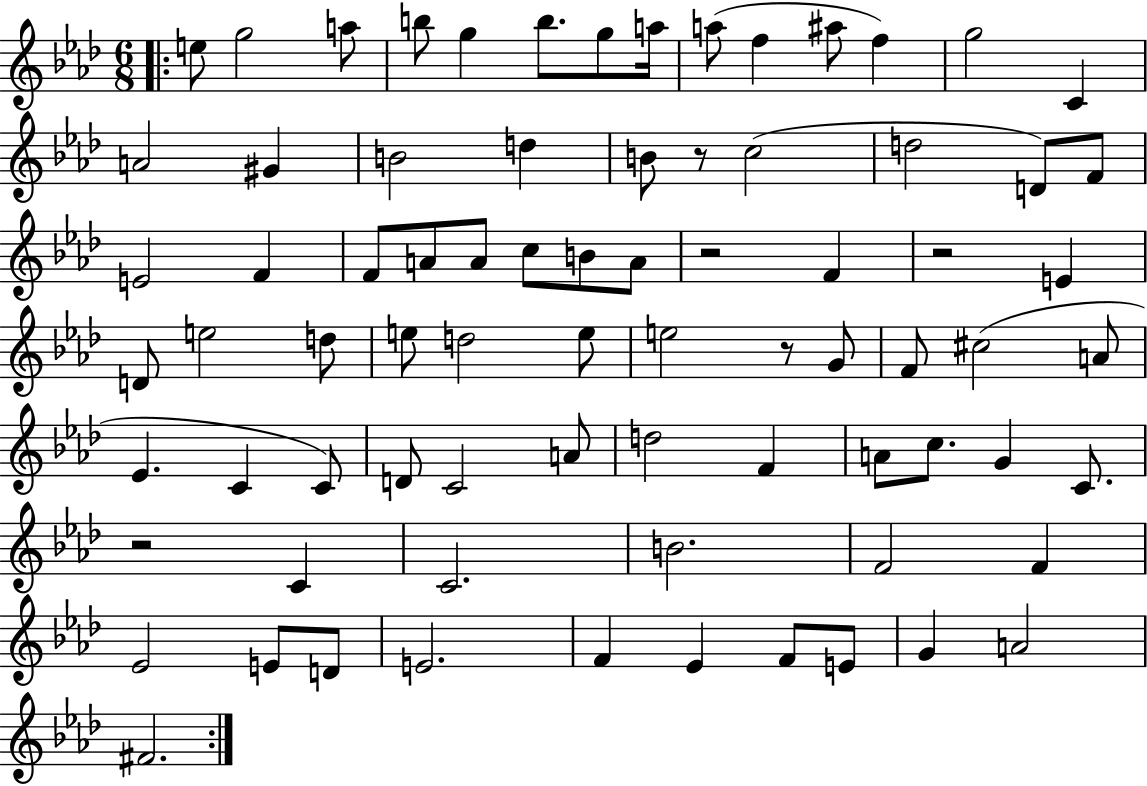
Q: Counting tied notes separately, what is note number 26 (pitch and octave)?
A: F4